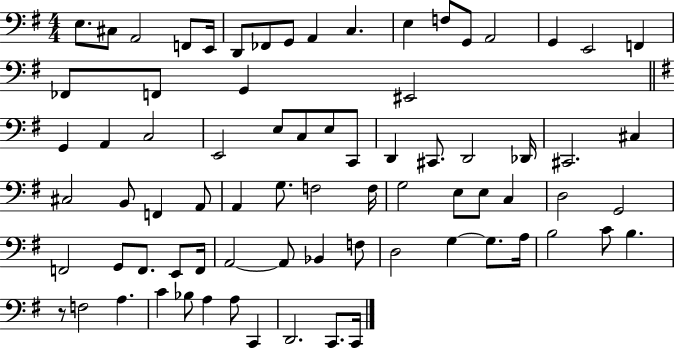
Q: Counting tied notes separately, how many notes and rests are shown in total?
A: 76